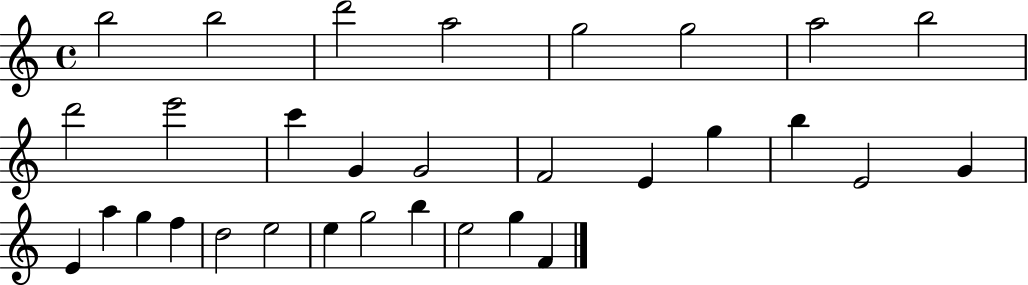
B5/h B5/h D6/h A5/h G5/h G5/h A5/h B5/h D6/h E6/h C6/q G4/q G4/h F4/h E4/q G5/q B5/q E4/h G4/q E4/q A5/q G5/q F5/q D5/h E5/h E5/q G5/h B5/q E5/h G5/q F4/q